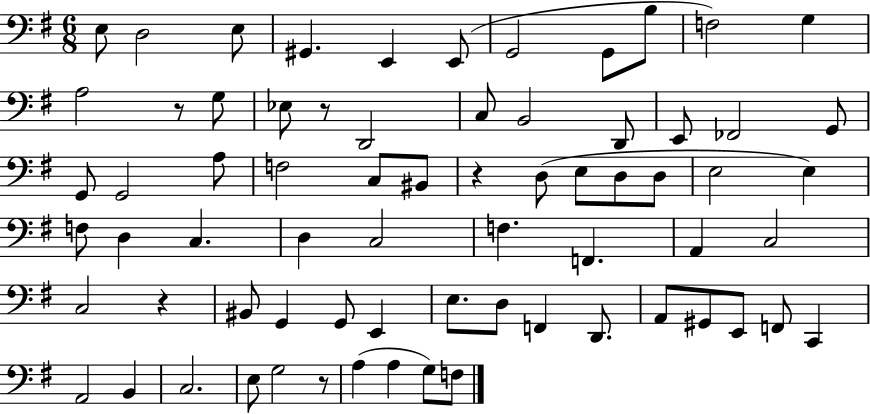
{
  \clef bass
  \numericTimeSignature
  \time 6/8
  \key g \major
  e8 d2 e8 | gis,4. e,4 e,8( | g,2 g,8 b8 | f2) g4 | \break a2 r8 g8 | ees8 r8 d,2 | c8 b,2 d,8 | e,8 fes,2 g,8 | \break g,8 g,2 a8 | f2 c8 bis,8 | r4 d8( e8 d8 d8 | e2 e4) | \break f8 d4 c4. | d4 c2 | f4. f,4. | a,4 c2 | \break c2 r4 | bis,8 g,4 g,8 e,4 | e8. d8 f,4 d,8. | a,8 gis,8 e,8 f,8 c,4 | \break a,2 b,4 | c2. | e8 g2 r8 | a4( a4 g8) f8 | \break \bar "|."
}